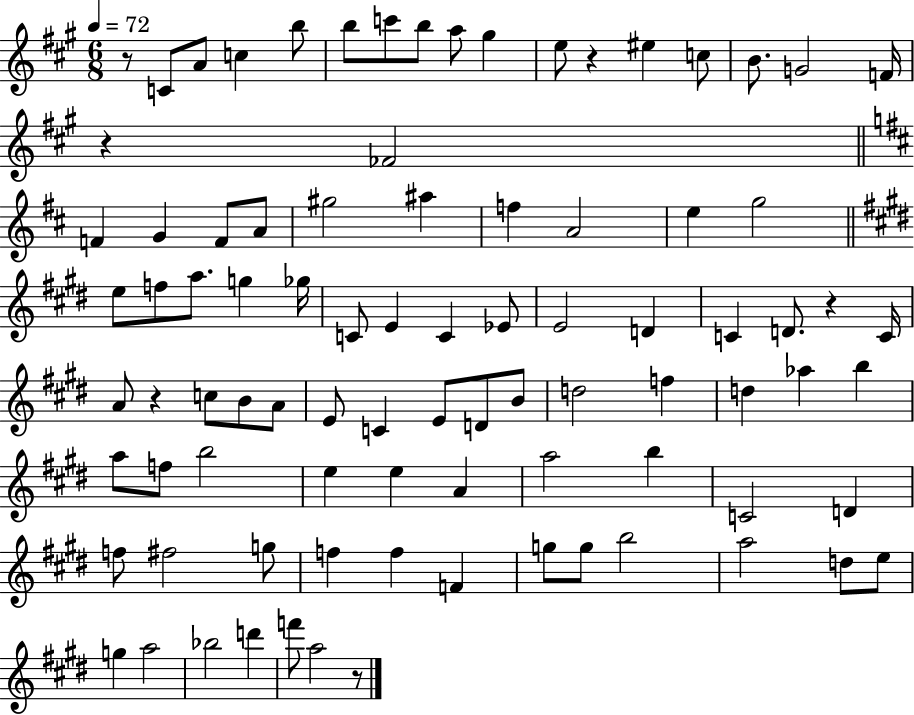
R/e C4/e A4/e C5/q B5/e B5/e C6/e B5/e A5/e G#5/q E5/e R/q E#5/q C5/e B4/e. G4/h F4/s R/q Fb4/h F4/q G4/q F4/e A4/e G#5/h A#5/q F5/q A4/h E5/q G5/h E5/e F5/e A5/e. G5/q Gb5/s C4/e E4/q C4/q Eb4/e E4/h D4/q C4/q D4/e. R/q C4/s A4/e R/q C5/e B4/e A4/e E4/e C4/q E4/e D4/e B4/e D5/h F5/q D5/q Ab5/q B5/q A5/e F5/e B5/h E5/q E5/q A4/q A5/h B5/q C4/h D4/q F5/e F#5/h G5/e F5/q F5/q F4/q G5/e G5/e B5/h A5/h D5/e E5/e G5/q A5/h Bb5/h D6/q F6/e A5/h R/e